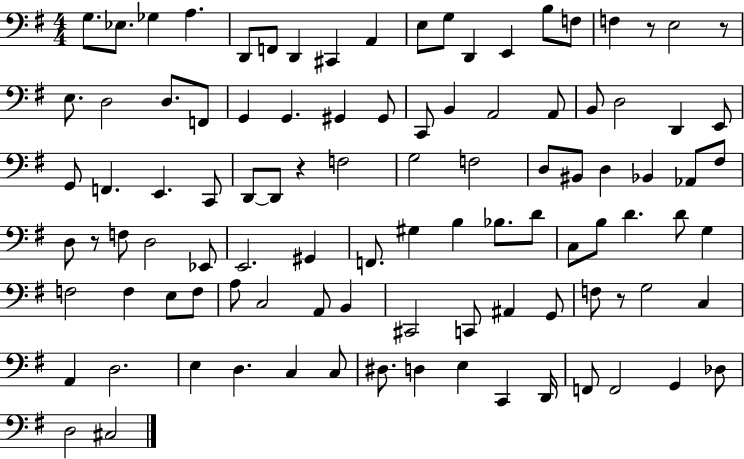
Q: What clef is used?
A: bass